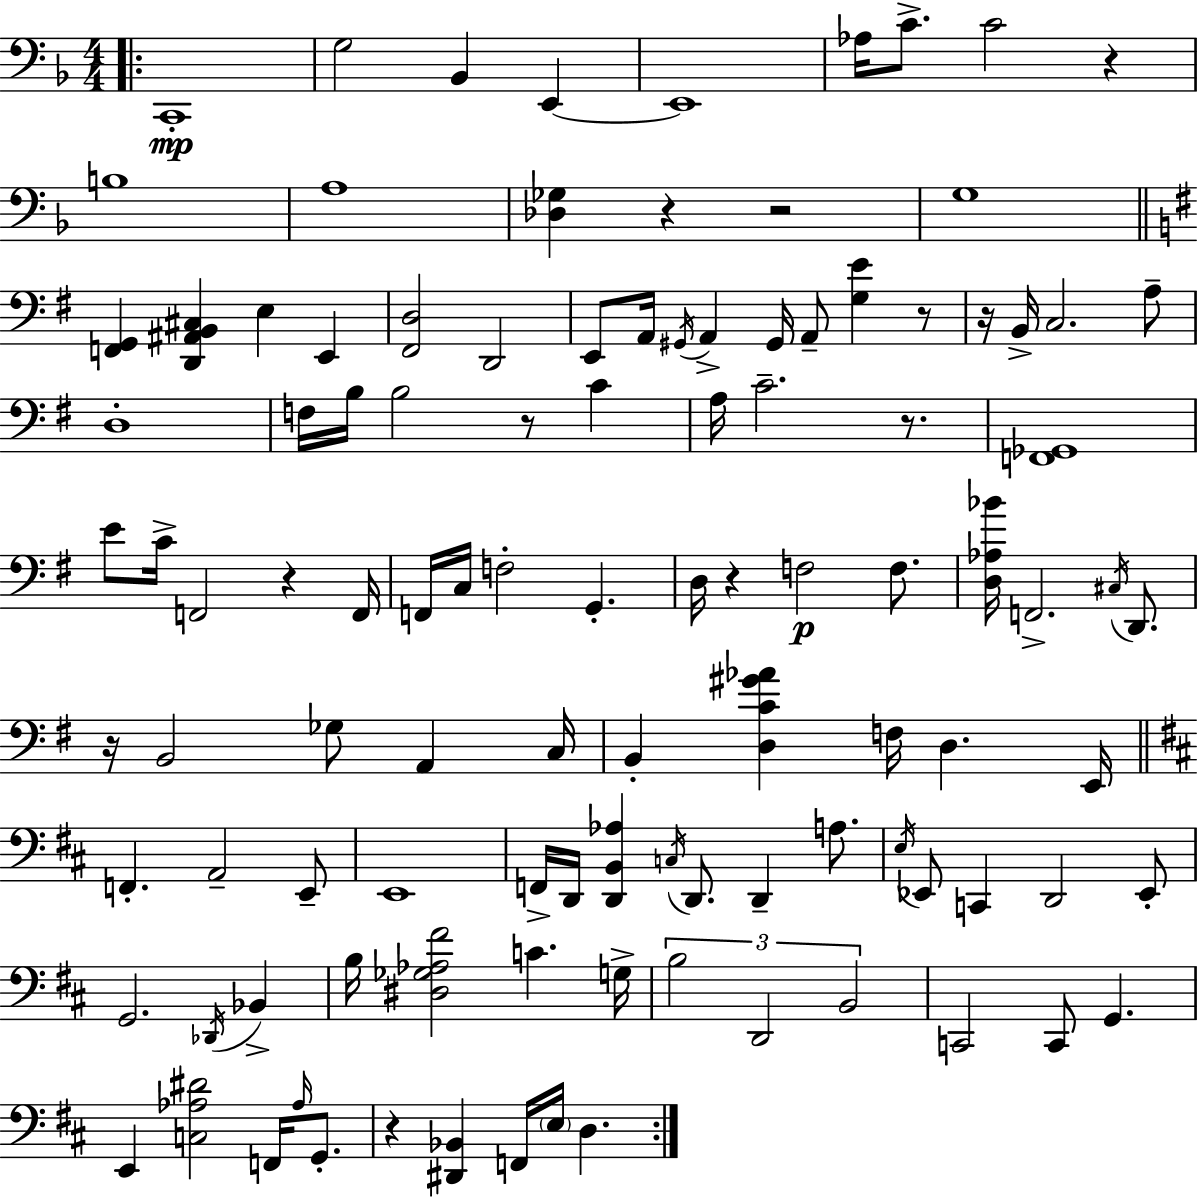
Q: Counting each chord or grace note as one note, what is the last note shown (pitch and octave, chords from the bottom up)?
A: D3